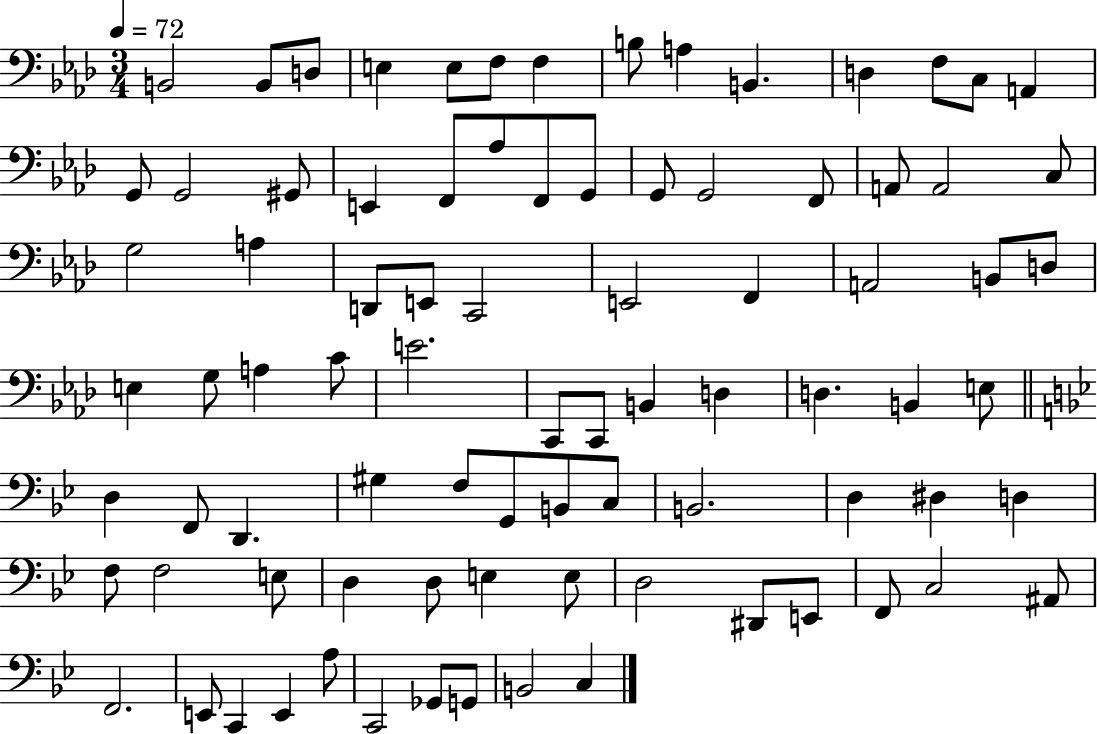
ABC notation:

X:1
T:
M:3/4
L:1/8
Q:1/4=72
K:Ab clef=bass
=B,,4 =B,, =D, | =E,2 =E, F, F,2 | =B, =A,2 =B,,3 | =D,2 F, C, =A,,2 |
G,, G,,4 ^G,, | =E,,2 F,, A, F,, G,, | G,, G,,4 F,, | =A,, =A,,4 C, |
G,4 =A,2 | =D,, =E,, C,,4 | =E,,4 F,,2 | =A,,4 =B,, =D, |
=E,2 G, =A,2 C | =E6 | C,, C,, =B,,2 =D,2 | =D,3 =B,,2 =E, ||
K:Bb clef=bass
D,2 F,, D,,3 | ^G,2 F, =G,, =B,, C, | =B,,6 | D,2 ^D,2 =D,2 |
F, F,4 =E, | D,2 D, =E,2 =E, | D,4 ^D,, =E,, | F,, C,4 ^A,, |
F,,6 | =E,, C,,2 =E,,2 A, | C,,4 _G,, =G,, | =B,,4 C,2 |]